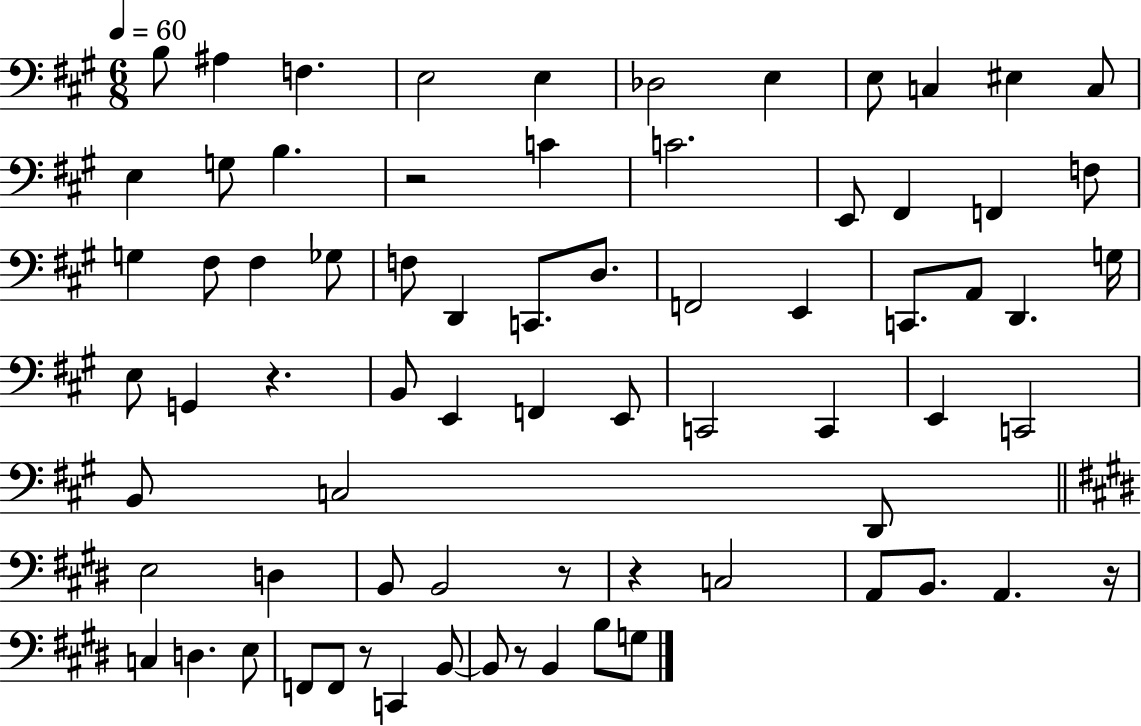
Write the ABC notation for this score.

X:1
T:
M:6/8
L:1/8
Q:1/4=60
K:A clef=bass
B, ^A,2 =F,3 | E,4 E,2 | _D,4 E,2 | E, =C,2 ^E,2 =C, |
E,2 =G, B,3 | z4 =C2 | =C6 | E,, F,,2 =F,,2 =F, |
=G,2 F, F,2 _G, | =F, D,,2 =C,,3/2 D,3/2 | =F,,4 E,,2 | =C,,3/2 A,, D,,3 =G,/2 |
E, =G,,2 z3 | B,, E,,2 =F,,2 E,, | =C,,4 =C,,2 | E,,2 =C,,4 |
B,, =C,4 D,, ||
K:E clef=bass
E,4 =D,2 | B,, B,,4 z | z2 =C,4 | A,, B,,3/2 A,,3 z/2 |
=C,2 =D,3 E, | =F,, =F,, z =C,,2 B,,- | B,, z B,,2 B, =G, |]